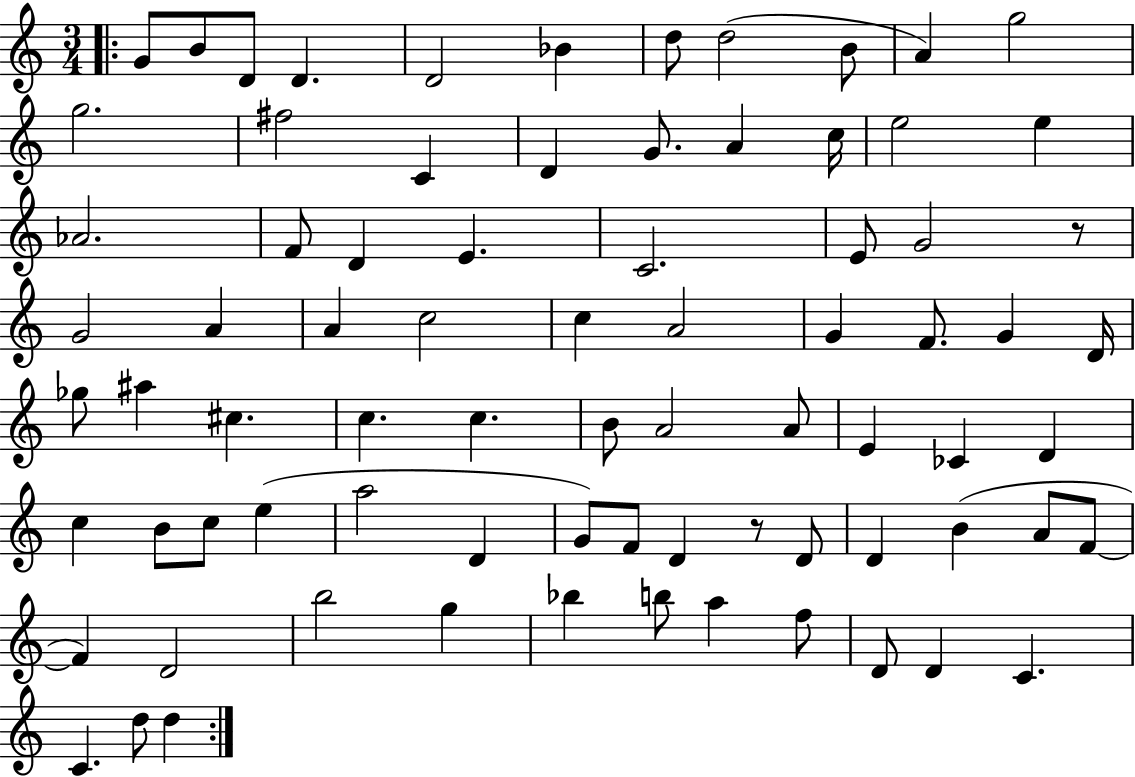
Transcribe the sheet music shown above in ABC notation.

X:1
T:
M:3/4
L:1/8
K:C
|: G B D D3 | D4 _B2 | d (d4 B | A2) g4 |
g6 | ^f4 C2 | D2 G3/2 A2 c/2 | e4 e2 |
_A6 | F D2 E3 | C6 | E G4 z |
G4 A2 | A2 c4 | c2 A4 | G2 F3/2 G2 D/2 |
_g ^a2 ^c3 | c3 c3 | B A4 A | E2 _C2 D2 |
c2 B c (e2 | a4 D2 | G) F D2 z D | D2 (B2 A F- |
F2) D4 | b4 g2 | _b2 =b a2 f | D D2 C3 |
C3 d d2 :|